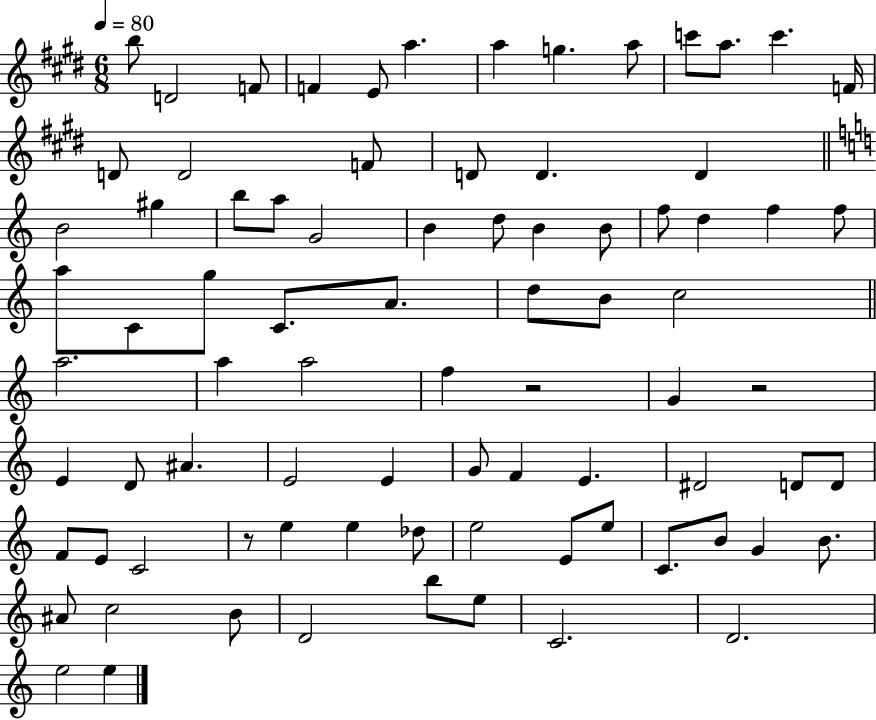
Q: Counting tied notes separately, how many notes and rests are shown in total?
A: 82